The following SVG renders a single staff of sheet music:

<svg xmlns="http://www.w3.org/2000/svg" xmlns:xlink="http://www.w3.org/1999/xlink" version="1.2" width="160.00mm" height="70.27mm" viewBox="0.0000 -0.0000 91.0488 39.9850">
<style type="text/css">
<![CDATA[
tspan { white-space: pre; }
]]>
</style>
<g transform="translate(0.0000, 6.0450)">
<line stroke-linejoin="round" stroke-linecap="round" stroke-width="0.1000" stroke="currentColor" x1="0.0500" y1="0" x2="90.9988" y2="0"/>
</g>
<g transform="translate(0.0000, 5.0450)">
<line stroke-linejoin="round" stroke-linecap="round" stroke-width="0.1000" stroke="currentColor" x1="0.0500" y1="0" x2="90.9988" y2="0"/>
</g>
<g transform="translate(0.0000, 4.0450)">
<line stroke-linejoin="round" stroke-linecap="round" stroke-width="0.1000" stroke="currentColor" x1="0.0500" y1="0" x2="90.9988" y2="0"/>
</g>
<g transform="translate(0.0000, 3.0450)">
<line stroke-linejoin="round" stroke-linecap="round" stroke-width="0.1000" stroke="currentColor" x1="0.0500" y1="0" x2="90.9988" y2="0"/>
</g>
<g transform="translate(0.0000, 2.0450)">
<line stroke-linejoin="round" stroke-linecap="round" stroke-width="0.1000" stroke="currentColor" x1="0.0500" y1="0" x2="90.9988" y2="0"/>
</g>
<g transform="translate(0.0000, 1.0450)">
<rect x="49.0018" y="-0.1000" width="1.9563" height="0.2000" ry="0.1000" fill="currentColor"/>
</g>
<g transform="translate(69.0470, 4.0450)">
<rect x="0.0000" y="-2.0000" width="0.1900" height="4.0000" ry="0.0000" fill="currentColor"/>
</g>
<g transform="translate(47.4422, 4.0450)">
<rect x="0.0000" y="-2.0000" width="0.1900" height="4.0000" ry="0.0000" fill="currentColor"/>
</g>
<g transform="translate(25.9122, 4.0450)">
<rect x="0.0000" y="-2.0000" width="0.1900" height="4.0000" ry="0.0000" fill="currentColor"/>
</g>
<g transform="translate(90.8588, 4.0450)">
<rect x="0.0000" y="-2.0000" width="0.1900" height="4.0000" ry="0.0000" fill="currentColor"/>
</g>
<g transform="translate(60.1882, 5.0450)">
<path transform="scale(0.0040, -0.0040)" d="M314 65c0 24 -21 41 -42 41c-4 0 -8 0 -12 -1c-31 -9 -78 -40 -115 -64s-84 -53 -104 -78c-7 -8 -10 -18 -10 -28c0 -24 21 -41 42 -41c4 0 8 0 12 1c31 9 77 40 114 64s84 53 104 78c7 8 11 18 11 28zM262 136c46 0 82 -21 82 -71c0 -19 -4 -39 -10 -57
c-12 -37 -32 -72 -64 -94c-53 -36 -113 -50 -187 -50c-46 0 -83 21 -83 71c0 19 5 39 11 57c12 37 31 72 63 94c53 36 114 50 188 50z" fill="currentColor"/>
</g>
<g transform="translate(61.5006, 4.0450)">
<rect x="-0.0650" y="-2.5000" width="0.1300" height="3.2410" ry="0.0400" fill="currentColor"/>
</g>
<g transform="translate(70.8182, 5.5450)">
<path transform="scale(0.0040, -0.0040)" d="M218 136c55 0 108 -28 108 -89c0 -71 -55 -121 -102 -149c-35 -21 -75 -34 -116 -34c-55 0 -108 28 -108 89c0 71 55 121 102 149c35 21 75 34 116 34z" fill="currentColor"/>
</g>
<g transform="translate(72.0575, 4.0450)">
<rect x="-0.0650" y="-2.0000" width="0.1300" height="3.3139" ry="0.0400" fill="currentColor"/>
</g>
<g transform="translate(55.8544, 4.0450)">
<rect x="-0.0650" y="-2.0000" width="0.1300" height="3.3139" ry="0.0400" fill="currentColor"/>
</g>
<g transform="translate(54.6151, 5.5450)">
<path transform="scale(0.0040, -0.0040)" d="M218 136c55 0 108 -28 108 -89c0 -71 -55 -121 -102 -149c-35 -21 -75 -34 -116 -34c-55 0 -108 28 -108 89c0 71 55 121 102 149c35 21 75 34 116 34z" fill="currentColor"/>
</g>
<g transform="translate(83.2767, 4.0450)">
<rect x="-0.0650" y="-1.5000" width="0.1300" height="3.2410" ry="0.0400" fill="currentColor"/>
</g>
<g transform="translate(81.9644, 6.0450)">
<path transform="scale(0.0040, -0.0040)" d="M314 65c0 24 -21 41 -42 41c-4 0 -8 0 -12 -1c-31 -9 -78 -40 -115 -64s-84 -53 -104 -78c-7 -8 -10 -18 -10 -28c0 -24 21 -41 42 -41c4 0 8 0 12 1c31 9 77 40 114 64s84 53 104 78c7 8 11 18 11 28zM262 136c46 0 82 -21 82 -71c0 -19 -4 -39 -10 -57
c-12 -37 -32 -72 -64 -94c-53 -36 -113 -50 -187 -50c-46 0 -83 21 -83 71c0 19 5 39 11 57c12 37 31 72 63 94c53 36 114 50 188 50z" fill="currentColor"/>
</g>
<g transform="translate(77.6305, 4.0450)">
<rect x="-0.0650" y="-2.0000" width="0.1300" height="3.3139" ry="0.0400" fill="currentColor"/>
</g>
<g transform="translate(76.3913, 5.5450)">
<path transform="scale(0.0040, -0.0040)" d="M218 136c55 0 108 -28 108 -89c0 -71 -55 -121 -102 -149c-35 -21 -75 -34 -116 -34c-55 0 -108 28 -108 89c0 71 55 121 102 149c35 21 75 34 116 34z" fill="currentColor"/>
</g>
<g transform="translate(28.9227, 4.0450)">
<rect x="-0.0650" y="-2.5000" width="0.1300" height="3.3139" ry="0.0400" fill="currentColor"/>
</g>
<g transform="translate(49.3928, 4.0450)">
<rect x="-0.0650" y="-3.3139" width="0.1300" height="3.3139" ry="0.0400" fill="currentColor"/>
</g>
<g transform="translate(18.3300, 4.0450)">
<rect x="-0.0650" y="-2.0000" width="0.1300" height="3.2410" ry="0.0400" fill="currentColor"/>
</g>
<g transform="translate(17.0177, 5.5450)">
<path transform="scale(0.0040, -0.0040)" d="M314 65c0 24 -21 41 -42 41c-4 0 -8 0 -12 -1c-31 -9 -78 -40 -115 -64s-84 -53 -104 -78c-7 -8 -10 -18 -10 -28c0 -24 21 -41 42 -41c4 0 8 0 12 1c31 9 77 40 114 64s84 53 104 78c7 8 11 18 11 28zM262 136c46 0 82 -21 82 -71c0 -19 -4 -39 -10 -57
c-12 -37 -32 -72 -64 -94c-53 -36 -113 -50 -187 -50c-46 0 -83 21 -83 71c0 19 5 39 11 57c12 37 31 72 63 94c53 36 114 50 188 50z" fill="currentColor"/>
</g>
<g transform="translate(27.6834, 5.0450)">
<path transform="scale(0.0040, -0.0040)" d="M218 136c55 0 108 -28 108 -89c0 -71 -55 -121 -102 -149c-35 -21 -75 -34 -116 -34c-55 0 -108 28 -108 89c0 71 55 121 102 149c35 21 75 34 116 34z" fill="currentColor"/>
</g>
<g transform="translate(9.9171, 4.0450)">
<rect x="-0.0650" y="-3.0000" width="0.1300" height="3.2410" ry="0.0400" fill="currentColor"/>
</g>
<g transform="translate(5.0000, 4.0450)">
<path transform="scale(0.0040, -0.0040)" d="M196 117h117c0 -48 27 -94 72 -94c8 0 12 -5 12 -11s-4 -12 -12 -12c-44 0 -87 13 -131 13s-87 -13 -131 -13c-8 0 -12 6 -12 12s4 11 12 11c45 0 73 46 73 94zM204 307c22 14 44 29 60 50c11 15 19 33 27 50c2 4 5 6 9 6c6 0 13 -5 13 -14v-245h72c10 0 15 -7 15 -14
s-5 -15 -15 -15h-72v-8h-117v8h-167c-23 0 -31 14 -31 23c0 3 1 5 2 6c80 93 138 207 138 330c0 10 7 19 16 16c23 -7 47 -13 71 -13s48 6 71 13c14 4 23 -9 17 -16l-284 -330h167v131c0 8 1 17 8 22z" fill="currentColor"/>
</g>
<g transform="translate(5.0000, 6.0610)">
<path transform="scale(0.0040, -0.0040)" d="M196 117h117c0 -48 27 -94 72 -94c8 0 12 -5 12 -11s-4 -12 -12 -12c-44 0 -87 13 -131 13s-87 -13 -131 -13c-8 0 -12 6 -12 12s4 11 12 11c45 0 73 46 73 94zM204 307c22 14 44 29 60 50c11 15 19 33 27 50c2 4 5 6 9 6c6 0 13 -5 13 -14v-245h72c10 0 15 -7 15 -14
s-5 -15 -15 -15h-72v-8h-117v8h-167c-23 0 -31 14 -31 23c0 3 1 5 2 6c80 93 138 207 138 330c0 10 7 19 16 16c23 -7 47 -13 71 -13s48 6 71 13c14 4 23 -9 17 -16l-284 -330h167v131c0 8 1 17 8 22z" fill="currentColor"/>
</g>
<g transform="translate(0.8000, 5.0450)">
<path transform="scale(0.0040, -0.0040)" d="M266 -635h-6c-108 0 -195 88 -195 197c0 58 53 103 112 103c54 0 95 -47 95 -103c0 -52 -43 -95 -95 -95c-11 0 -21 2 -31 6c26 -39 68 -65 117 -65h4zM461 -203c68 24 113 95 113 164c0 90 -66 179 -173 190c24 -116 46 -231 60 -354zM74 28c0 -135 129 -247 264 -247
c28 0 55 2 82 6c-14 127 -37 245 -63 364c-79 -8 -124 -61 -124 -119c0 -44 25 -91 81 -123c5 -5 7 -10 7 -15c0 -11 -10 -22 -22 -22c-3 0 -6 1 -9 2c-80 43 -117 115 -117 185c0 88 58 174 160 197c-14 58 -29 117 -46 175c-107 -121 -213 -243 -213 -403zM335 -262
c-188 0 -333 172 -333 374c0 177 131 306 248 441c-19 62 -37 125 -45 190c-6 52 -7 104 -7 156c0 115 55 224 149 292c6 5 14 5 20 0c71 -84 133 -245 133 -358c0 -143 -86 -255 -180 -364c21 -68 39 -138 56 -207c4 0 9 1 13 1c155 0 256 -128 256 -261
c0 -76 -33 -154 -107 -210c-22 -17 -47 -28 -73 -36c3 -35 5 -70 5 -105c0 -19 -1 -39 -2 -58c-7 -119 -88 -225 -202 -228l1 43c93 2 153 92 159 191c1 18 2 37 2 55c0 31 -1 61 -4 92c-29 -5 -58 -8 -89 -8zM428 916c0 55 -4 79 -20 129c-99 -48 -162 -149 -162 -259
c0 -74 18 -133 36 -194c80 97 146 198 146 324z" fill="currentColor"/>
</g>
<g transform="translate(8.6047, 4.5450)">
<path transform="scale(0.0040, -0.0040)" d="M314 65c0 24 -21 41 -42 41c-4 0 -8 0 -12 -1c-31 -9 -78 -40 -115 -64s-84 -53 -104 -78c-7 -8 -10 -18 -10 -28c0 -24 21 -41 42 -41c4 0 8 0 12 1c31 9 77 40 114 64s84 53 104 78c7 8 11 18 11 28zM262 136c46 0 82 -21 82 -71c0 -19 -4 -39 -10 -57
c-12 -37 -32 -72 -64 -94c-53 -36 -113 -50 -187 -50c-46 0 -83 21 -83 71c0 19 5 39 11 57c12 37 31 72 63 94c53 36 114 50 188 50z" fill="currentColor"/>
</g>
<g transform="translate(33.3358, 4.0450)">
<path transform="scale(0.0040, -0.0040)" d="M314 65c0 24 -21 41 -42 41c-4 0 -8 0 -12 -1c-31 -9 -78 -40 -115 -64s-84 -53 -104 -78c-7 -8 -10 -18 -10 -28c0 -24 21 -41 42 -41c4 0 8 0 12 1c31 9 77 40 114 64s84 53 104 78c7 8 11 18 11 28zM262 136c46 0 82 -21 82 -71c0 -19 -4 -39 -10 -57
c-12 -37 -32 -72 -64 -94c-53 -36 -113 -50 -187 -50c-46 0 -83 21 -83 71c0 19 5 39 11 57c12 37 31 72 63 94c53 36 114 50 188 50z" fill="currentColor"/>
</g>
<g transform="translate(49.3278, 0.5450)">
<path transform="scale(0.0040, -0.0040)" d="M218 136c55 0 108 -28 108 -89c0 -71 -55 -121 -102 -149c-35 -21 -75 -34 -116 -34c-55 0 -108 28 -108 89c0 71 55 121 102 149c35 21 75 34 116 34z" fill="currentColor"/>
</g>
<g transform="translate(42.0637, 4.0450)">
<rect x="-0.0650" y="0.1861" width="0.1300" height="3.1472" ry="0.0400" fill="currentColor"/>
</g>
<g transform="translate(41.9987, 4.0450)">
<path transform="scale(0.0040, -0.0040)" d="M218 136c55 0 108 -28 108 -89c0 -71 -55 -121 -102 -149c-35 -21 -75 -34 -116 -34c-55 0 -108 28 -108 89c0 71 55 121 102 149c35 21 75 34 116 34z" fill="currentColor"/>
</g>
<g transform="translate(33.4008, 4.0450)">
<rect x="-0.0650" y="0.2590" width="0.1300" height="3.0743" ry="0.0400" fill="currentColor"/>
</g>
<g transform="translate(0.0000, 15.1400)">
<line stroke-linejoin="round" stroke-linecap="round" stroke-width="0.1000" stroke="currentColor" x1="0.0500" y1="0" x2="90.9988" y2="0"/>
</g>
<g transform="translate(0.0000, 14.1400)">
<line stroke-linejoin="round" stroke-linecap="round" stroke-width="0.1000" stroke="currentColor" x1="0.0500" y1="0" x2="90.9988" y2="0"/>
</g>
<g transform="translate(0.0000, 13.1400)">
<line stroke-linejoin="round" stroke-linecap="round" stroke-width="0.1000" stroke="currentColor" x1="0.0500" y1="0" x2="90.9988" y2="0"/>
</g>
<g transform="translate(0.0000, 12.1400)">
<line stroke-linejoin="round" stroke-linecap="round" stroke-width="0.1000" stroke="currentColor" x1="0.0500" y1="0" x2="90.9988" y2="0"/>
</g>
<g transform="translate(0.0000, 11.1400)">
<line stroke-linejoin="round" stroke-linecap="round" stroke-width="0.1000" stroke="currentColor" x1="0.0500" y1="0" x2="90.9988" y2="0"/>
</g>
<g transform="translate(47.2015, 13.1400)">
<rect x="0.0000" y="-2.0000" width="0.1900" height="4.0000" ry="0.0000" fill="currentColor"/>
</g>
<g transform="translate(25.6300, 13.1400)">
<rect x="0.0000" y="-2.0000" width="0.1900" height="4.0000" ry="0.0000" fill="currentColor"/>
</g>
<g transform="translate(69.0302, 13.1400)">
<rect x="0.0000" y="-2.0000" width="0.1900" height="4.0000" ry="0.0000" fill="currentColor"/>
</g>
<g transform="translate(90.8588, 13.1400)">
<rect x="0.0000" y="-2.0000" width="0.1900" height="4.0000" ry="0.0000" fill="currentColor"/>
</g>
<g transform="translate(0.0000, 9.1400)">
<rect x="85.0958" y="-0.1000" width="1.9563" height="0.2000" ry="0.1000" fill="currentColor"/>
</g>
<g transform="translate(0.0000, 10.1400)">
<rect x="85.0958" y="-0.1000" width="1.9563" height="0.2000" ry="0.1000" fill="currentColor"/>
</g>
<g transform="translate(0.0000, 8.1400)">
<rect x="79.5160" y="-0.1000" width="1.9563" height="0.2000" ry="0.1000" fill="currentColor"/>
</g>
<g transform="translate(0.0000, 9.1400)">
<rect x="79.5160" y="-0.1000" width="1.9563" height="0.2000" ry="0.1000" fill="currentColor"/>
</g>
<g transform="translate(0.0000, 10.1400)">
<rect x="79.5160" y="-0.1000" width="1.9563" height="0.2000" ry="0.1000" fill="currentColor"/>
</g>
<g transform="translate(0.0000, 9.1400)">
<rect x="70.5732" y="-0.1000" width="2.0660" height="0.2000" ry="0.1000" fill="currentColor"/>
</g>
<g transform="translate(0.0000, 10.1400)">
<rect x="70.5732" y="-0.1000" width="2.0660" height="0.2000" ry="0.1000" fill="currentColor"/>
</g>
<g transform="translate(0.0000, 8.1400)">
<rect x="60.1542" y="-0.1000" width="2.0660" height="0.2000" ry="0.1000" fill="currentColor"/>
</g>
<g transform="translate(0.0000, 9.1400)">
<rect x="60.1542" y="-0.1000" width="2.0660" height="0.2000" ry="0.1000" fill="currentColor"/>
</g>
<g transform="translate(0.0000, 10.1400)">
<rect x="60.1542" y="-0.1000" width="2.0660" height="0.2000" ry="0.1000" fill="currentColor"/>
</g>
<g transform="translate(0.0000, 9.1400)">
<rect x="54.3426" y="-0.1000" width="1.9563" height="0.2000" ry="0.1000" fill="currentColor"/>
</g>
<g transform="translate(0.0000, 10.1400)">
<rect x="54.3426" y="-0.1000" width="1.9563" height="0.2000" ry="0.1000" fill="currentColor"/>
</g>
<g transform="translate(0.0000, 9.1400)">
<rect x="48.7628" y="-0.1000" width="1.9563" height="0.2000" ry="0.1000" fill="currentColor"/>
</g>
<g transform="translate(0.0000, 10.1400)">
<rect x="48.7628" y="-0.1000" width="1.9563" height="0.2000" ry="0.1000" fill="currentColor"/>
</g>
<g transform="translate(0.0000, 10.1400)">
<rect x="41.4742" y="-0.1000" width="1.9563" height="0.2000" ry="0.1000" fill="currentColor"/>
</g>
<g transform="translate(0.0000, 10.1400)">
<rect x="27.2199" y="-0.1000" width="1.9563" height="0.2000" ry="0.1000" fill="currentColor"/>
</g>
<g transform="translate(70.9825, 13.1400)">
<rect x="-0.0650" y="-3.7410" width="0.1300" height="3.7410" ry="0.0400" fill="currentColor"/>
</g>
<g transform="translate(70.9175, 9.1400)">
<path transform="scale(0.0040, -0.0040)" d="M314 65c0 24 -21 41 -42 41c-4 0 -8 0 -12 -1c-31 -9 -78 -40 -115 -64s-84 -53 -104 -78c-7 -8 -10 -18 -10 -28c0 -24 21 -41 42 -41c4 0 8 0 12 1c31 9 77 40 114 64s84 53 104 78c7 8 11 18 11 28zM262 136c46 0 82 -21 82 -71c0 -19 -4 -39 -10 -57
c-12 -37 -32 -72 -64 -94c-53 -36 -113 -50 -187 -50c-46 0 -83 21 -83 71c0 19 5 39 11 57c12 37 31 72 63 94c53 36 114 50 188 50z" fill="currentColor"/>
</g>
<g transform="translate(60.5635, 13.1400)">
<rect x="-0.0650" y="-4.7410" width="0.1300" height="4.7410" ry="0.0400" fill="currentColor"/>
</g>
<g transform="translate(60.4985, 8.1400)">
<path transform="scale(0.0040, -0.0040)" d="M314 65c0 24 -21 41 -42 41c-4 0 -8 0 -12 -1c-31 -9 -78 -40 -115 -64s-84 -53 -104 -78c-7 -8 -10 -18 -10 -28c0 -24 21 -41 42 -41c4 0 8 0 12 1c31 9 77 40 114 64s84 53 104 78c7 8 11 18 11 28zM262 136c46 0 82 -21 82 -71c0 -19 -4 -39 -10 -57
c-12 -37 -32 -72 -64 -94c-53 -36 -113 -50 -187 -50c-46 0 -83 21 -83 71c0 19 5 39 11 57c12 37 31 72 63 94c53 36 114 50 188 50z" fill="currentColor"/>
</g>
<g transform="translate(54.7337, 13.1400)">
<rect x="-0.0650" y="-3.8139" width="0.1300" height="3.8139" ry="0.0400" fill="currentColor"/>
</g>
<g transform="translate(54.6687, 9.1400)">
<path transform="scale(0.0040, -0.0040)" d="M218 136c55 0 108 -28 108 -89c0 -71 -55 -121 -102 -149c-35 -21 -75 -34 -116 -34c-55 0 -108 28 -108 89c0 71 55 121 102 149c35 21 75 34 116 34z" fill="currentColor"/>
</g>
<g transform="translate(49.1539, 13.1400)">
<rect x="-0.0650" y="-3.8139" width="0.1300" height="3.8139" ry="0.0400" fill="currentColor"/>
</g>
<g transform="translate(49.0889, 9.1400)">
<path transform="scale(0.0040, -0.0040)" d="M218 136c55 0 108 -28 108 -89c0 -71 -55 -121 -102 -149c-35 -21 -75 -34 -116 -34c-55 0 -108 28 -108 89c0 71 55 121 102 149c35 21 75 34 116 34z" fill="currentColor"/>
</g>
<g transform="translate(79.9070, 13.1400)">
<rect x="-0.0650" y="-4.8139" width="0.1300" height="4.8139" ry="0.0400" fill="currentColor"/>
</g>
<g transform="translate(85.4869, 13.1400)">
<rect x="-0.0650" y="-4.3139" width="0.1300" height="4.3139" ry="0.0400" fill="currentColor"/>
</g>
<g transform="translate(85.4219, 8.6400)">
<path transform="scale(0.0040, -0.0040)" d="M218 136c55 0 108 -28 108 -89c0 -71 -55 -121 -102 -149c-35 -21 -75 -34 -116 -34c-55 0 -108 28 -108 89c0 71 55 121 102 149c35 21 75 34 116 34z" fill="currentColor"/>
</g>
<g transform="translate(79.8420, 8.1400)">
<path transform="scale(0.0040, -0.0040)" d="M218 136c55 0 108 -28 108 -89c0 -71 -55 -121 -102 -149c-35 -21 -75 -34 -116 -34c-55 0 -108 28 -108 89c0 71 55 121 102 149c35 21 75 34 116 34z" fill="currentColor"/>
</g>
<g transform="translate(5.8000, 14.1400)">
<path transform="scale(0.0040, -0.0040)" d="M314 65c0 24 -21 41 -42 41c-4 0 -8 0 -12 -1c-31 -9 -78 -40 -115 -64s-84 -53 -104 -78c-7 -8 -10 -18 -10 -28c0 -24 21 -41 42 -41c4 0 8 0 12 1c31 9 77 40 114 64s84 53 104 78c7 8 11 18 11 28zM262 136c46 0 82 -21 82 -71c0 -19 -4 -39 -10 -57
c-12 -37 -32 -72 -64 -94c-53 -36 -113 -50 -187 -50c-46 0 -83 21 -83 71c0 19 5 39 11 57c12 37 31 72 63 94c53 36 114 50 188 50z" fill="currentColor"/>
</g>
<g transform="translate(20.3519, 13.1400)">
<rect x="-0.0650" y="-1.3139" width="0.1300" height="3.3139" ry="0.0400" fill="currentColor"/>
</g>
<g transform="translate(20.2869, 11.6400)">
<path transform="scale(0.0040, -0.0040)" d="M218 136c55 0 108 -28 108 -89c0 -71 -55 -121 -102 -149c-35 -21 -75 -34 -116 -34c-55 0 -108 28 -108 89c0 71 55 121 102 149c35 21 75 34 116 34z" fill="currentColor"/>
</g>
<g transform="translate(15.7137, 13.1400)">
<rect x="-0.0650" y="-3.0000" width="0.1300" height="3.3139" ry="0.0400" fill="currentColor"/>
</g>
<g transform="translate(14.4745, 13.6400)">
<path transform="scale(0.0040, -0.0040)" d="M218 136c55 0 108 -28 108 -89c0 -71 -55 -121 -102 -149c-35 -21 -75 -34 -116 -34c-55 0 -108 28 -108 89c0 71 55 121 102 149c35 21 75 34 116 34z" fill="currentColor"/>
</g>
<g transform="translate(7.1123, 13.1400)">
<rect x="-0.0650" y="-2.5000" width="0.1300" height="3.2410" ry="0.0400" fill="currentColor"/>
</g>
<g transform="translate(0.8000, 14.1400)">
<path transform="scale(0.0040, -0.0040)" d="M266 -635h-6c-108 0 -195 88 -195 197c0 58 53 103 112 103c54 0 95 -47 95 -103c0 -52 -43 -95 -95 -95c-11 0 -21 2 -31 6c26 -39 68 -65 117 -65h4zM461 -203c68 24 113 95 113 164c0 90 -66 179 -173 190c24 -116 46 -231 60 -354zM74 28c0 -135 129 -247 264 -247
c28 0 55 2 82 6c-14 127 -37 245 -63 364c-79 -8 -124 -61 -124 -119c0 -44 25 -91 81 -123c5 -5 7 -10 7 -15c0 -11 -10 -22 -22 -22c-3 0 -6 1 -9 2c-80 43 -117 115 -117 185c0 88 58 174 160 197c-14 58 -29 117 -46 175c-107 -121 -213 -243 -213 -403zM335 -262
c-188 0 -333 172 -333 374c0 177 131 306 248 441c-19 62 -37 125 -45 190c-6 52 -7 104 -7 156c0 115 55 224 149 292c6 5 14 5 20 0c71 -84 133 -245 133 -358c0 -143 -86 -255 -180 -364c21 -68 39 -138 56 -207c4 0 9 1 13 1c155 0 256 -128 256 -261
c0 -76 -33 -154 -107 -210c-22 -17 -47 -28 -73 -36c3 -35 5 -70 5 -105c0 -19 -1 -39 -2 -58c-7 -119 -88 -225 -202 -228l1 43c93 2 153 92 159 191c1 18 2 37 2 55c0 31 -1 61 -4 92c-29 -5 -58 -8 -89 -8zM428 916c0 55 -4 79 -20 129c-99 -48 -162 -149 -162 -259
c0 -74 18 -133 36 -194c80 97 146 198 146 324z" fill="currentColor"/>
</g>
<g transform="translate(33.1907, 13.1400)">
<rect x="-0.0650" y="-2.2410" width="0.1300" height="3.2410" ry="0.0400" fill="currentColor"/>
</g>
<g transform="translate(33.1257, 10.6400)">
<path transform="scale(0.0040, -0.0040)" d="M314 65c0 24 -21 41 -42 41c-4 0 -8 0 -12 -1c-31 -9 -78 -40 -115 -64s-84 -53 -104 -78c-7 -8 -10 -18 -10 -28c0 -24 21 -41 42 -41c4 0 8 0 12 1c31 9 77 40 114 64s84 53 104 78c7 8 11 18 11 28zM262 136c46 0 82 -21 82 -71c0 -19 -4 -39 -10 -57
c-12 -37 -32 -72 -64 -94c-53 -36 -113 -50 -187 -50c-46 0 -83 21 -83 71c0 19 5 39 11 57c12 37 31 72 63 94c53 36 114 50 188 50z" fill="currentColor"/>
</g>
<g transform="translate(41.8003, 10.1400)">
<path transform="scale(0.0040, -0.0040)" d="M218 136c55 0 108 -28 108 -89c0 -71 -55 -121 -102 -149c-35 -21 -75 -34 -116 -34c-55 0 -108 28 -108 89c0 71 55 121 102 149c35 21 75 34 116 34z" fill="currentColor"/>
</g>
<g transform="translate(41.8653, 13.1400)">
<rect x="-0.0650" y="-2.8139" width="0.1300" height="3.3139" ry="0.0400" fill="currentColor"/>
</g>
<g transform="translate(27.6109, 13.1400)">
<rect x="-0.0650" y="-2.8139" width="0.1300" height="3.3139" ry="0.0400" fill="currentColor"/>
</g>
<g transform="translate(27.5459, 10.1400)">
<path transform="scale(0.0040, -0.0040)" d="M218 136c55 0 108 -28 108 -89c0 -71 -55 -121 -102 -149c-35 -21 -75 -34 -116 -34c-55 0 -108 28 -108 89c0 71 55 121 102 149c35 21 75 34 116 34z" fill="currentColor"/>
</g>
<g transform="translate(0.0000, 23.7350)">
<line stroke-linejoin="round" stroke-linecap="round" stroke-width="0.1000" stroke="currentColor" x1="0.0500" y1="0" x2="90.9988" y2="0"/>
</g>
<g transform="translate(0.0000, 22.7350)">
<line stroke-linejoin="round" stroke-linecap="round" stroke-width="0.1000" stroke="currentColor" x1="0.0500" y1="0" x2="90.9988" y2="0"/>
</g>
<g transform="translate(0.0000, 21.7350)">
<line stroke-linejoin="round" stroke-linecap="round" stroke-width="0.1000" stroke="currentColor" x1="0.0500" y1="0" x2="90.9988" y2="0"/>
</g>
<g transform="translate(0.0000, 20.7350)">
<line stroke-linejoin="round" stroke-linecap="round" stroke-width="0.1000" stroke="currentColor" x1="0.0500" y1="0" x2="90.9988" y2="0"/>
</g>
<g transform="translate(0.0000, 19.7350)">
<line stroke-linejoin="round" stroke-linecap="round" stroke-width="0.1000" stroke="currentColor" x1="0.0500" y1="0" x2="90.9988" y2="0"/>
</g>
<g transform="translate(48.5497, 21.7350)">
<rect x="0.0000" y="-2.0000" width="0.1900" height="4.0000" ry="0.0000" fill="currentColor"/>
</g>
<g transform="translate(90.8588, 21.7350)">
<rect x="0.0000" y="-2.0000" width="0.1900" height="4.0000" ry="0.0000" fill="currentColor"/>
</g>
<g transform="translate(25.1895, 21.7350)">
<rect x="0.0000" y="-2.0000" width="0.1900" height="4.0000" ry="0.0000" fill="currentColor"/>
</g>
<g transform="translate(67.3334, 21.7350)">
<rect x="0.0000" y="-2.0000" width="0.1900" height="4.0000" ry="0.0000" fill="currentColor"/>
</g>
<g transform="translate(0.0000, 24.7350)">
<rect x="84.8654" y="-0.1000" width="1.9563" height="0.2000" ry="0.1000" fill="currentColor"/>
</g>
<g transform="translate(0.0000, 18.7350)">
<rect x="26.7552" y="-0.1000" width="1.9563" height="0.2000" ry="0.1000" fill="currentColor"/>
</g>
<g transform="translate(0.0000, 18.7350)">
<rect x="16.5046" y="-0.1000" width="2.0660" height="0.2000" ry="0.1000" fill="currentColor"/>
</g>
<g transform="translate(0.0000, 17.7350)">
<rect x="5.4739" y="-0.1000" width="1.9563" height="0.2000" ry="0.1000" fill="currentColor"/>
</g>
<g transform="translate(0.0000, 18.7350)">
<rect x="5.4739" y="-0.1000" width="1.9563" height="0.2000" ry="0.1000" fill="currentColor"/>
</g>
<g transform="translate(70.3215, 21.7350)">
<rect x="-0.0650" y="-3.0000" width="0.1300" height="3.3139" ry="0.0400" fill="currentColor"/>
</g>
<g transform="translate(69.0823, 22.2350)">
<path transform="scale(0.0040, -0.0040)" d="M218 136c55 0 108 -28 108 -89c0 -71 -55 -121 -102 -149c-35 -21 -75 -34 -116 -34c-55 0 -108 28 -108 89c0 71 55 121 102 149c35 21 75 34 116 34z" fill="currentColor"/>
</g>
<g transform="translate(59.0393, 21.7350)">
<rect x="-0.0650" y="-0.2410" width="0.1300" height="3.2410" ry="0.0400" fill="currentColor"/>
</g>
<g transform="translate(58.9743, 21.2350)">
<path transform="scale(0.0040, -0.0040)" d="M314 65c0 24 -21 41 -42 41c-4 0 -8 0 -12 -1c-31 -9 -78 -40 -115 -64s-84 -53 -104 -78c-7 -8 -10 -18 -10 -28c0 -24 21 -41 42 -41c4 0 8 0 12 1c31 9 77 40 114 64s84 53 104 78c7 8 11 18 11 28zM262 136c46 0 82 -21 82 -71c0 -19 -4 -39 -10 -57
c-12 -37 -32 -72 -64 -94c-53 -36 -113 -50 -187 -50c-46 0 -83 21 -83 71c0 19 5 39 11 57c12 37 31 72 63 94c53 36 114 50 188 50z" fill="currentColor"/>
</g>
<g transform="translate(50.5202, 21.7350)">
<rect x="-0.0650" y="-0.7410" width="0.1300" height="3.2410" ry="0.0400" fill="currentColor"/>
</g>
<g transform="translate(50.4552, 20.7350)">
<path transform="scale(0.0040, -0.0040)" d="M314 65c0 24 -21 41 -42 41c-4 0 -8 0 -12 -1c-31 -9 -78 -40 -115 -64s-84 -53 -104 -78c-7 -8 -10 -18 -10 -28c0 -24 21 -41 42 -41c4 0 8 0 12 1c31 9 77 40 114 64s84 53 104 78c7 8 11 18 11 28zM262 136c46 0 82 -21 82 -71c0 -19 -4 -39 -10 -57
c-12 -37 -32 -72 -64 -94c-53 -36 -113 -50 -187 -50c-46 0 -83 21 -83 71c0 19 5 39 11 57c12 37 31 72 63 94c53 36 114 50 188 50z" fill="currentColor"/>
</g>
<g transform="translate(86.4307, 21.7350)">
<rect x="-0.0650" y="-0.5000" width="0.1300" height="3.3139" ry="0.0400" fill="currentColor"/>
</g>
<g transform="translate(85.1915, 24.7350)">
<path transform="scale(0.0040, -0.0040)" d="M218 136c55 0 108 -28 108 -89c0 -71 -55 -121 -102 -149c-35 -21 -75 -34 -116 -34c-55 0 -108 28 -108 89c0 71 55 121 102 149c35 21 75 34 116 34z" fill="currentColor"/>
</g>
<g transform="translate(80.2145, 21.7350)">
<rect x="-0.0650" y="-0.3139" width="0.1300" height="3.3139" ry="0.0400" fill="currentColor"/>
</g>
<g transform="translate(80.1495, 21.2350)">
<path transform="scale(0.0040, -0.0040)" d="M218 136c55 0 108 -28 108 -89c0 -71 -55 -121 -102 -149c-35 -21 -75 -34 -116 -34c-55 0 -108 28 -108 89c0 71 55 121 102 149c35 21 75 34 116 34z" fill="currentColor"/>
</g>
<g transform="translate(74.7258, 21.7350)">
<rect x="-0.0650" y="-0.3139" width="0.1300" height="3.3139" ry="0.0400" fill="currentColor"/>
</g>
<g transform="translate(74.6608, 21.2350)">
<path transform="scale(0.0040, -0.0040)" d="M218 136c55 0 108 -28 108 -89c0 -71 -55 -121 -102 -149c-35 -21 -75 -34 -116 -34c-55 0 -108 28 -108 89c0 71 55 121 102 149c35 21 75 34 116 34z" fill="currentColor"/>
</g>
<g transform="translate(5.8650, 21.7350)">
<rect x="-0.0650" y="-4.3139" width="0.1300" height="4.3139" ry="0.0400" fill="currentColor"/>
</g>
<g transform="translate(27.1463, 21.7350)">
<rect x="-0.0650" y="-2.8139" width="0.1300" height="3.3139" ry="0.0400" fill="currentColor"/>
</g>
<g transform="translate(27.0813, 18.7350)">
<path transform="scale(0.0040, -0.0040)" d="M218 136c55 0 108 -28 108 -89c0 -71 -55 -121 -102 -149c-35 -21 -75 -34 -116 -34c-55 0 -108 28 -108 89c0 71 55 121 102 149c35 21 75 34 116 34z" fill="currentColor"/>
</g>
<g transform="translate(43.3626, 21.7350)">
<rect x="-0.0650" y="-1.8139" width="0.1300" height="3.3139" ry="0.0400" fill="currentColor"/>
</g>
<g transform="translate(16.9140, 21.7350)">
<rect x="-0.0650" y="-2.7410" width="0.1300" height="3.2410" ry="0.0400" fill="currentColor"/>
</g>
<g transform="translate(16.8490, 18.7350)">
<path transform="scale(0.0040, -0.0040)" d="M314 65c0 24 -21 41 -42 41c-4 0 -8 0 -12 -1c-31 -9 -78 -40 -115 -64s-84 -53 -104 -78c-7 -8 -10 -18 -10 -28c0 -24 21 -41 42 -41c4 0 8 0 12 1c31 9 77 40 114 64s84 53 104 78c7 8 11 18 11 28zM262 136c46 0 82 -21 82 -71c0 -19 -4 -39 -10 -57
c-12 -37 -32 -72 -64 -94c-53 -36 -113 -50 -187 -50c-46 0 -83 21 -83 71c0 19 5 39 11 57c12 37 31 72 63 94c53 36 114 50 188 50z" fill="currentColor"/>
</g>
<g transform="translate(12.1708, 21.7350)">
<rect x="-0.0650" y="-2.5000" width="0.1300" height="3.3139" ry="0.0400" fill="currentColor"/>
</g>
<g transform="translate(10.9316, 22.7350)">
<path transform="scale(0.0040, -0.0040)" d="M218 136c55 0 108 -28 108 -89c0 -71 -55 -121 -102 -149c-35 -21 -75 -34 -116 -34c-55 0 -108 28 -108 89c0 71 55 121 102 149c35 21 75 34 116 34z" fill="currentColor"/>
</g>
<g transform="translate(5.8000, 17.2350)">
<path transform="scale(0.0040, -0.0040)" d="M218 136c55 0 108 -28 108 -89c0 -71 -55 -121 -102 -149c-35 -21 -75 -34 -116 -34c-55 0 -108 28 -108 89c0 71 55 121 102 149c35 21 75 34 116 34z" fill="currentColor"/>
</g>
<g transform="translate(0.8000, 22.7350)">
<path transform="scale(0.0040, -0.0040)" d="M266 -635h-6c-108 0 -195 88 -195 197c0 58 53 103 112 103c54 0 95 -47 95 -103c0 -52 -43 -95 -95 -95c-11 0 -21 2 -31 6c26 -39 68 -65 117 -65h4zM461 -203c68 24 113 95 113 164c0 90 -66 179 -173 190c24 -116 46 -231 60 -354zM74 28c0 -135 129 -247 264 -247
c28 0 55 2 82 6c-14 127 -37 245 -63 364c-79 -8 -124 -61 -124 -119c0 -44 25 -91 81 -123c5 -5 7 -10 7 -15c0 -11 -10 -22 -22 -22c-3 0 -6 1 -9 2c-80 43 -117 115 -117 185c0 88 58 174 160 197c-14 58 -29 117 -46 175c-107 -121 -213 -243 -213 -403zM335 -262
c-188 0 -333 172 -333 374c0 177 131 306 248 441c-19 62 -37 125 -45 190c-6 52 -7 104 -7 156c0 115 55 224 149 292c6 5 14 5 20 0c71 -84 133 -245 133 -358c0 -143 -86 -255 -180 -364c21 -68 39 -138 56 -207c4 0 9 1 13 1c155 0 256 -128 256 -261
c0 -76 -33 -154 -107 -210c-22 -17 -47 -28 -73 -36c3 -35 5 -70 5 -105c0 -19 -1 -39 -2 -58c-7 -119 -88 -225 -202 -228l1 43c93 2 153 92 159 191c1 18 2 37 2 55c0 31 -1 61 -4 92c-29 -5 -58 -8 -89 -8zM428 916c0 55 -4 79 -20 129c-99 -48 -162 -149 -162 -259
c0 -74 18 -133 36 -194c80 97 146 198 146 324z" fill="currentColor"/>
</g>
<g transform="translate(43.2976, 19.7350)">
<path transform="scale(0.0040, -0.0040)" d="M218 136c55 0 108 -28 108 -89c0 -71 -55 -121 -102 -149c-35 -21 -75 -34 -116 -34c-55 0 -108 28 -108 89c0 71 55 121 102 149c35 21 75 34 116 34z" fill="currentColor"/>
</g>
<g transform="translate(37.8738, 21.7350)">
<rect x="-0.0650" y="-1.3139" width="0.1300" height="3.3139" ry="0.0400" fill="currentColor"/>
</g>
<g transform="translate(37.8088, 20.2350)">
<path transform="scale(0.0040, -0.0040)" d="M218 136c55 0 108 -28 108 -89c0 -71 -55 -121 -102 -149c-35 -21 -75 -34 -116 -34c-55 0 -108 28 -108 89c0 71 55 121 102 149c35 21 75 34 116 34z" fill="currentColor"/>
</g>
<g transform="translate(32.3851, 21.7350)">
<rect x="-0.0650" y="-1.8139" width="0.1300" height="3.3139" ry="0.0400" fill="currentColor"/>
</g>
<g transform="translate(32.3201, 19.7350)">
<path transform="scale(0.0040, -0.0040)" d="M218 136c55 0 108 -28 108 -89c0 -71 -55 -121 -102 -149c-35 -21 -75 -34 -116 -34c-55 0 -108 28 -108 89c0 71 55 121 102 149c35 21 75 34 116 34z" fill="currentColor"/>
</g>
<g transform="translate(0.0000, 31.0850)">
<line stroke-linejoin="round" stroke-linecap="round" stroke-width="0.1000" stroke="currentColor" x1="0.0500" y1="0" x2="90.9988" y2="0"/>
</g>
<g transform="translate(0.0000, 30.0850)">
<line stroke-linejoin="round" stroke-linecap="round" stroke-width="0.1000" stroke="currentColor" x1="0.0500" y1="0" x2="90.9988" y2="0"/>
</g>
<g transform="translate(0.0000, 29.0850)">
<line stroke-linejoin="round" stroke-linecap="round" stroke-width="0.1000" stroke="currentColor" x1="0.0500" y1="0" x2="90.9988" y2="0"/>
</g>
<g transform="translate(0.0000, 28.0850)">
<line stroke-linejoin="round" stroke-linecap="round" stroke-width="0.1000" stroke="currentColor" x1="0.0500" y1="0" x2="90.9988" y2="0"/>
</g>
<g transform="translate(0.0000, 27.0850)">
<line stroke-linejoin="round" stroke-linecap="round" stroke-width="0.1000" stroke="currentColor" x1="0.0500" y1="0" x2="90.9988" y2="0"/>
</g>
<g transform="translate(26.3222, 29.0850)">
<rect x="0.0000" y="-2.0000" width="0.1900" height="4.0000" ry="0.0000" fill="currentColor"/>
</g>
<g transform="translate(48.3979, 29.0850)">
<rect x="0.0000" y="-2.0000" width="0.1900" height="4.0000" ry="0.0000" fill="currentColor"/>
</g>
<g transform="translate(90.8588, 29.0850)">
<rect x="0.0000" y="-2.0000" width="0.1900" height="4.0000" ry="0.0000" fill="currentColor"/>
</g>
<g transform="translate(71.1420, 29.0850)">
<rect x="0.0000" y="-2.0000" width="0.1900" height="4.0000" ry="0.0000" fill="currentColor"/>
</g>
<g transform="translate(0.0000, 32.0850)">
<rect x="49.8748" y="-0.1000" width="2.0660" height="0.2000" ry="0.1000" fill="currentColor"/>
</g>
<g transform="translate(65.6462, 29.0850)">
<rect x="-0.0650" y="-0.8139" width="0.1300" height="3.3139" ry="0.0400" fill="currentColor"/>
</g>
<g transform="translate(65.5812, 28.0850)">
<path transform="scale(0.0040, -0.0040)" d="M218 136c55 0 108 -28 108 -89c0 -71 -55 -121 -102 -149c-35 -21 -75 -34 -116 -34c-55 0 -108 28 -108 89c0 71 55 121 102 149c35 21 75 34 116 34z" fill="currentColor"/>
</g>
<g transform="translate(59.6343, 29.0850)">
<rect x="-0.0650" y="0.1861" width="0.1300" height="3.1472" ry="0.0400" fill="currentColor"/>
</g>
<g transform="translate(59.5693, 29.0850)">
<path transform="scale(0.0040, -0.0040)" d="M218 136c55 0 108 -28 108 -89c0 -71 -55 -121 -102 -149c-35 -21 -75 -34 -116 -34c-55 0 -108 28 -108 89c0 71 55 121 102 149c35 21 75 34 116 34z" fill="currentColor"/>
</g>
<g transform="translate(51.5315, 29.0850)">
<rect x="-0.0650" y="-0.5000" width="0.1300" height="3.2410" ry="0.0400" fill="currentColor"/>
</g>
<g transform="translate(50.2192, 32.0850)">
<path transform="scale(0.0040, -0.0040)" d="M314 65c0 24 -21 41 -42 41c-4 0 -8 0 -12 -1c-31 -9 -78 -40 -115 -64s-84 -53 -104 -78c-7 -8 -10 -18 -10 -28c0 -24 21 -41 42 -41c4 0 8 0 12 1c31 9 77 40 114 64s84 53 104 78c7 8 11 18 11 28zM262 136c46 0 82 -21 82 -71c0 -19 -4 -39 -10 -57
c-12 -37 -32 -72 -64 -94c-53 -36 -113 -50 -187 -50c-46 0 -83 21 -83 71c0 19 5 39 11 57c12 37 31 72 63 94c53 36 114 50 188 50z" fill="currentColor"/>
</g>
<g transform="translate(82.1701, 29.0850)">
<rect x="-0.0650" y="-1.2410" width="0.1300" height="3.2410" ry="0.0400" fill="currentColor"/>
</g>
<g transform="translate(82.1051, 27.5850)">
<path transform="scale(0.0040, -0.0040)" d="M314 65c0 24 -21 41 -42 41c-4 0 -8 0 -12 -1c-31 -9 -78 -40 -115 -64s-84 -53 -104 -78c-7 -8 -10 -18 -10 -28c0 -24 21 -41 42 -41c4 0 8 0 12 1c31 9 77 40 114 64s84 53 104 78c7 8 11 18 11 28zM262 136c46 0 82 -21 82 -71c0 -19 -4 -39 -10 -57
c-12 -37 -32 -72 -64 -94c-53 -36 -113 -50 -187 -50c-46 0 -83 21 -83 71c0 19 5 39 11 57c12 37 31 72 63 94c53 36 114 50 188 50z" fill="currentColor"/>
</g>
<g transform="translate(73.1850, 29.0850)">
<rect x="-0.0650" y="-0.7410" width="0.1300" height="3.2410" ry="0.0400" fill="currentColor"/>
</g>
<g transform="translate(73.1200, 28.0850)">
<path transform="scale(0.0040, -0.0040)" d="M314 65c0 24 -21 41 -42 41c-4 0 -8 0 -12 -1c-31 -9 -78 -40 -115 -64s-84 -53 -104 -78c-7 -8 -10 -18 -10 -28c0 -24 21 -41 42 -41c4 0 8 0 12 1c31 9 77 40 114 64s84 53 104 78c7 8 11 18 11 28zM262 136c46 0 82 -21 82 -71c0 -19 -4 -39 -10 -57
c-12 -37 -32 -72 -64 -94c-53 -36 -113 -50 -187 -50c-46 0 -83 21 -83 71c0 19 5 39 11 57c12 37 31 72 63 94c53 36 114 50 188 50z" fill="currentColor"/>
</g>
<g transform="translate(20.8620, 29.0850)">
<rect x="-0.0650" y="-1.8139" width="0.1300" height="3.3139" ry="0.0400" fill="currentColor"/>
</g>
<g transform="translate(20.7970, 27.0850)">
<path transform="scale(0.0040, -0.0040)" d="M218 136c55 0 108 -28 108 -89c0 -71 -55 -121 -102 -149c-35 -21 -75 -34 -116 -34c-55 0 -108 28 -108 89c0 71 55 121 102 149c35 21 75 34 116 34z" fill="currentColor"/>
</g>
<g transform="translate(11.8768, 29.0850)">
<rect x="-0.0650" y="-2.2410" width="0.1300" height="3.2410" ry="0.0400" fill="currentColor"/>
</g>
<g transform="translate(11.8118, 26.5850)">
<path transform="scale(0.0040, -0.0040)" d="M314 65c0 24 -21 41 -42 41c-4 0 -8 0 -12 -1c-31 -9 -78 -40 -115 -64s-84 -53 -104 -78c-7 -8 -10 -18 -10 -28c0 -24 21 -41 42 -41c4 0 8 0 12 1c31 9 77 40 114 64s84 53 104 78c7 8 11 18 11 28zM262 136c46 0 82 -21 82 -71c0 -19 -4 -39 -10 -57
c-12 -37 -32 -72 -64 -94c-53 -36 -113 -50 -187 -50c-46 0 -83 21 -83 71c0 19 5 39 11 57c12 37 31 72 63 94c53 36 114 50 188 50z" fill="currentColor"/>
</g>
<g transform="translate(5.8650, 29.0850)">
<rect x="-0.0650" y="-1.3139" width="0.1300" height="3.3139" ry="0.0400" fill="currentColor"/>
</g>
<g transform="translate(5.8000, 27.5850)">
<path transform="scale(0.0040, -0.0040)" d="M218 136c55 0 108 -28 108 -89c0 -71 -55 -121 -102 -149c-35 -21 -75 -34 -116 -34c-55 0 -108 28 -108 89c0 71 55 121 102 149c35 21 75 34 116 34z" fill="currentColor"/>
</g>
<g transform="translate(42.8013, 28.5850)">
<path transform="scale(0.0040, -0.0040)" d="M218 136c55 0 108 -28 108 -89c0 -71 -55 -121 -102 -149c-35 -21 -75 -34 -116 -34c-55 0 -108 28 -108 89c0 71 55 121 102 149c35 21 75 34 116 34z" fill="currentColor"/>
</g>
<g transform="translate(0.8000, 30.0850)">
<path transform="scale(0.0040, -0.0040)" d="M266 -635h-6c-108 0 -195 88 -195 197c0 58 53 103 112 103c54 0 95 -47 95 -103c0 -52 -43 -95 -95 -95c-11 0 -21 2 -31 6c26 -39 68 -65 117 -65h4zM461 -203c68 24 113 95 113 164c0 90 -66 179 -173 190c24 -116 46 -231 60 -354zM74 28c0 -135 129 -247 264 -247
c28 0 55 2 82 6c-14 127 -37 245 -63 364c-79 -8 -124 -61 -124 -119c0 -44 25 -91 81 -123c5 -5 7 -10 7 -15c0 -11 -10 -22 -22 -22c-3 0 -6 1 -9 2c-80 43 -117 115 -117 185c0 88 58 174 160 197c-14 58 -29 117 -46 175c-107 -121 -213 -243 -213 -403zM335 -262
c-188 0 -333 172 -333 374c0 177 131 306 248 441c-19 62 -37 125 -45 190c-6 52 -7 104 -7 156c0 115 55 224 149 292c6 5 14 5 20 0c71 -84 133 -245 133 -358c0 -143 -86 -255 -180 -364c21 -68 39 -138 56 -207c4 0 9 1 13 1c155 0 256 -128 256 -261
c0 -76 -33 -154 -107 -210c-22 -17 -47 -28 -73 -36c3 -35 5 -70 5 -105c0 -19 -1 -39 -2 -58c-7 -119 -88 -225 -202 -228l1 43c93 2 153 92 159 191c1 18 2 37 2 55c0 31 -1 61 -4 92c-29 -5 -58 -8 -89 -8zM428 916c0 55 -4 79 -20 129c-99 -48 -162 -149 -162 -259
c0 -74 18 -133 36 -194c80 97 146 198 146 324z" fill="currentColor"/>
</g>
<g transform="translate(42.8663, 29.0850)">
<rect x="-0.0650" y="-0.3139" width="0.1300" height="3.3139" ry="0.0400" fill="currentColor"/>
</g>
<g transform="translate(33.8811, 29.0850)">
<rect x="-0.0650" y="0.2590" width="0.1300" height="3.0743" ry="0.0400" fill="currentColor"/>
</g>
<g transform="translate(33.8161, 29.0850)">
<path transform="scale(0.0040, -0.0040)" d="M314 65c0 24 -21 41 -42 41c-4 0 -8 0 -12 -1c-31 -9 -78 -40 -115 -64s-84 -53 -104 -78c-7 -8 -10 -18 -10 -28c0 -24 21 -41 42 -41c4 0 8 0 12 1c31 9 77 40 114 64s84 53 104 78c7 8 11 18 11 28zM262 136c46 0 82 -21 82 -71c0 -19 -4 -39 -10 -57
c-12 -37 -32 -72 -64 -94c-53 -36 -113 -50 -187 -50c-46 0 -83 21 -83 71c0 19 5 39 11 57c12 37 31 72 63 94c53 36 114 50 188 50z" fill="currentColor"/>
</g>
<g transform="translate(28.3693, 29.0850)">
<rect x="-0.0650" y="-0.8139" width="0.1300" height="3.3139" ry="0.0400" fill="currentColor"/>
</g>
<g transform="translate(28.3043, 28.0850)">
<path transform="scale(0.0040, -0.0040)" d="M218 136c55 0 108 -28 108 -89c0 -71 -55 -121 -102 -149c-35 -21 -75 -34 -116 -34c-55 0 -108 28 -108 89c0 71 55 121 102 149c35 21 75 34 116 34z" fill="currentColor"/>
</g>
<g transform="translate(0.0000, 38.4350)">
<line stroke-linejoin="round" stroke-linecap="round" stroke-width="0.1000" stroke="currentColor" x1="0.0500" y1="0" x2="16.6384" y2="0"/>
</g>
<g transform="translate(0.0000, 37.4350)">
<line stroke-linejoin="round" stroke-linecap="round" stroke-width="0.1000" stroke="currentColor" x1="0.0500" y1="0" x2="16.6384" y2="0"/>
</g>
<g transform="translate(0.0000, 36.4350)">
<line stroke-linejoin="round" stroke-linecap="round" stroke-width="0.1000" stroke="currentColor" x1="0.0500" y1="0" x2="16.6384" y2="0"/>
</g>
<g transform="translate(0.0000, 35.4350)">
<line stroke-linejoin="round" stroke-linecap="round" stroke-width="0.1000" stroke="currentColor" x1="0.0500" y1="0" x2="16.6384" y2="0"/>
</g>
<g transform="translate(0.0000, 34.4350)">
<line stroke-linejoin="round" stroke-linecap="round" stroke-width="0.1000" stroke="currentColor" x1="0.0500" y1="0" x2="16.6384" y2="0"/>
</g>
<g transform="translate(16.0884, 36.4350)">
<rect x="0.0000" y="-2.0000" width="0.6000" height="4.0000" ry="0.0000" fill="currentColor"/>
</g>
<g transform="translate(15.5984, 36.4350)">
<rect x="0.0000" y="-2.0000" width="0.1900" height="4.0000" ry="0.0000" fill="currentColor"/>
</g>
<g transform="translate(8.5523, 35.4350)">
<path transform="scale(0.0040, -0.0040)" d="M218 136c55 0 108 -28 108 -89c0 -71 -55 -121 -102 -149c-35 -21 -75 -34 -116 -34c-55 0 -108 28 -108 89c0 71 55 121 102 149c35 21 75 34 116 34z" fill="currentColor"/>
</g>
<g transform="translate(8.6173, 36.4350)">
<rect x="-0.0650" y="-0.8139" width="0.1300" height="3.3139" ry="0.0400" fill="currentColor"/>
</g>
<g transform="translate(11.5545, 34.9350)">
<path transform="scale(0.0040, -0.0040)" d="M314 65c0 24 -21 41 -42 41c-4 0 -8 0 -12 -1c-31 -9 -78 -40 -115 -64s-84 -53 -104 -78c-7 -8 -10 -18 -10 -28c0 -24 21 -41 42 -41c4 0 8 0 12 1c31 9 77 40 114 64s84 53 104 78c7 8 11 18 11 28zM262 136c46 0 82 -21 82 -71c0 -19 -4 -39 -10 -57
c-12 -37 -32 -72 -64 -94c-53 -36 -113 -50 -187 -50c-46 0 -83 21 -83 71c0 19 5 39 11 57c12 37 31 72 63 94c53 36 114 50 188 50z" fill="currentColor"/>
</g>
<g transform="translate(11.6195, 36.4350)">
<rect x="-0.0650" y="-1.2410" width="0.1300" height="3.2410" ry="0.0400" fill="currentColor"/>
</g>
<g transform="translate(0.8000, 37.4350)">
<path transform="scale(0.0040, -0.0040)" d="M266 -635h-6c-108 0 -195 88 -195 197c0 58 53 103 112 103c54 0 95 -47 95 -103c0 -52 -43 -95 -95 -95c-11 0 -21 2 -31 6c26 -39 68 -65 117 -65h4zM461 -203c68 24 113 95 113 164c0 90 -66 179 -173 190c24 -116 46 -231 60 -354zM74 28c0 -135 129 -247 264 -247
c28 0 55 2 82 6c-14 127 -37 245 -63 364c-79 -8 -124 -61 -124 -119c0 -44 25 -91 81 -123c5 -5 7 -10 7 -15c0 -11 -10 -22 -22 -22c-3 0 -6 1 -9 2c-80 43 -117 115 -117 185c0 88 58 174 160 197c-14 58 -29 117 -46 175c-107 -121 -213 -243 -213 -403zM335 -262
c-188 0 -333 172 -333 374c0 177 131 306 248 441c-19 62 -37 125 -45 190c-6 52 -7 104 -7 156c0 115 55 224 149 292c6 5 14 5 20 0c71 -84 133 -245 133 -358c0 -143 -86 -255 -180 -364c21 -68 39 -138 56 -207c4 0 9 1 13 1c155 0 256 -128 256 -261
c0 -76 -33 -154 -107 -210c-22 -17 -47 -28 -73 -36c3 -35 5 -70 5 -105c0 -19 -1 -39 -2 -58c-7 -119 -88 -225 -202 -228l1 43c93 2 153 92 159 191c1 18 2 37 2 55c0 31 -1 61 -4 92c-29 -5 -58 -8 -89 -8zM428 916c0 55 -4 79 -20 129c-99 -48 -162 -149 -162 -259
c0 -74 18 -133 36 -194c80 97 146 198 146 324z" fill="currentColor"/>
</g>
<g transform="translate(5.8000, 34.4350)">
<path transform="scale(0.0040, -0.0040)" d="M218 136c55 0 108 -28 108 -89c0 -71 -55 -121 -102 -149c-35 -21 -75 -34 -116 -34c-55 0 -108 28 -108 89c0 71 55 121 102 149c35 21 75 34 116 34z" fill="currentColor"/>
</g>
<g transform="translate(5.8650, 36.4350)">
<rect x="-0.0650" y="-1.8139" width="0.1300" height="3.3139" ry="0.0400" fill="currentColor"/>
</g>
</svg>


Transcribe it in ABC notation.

X:1
T:
M:4/4
L:1/8
K:C
A4 F4 | G2 B4 B2 | b2 F2 G4 | F2 F2 E4 |
G4 A2 e2 | a2 g4 a2 | c'2 c'2 e'4 | c'4 e'2 d'2 |
d'2 G2 a4 | a2 f2 e2 f2 | d4 c4 | A2 c2 c2 C2 |
e2 g4 f2 | d2 B4 c2 | C4 B2 d2 | d4 e4 |
f2 d2 e4 |]